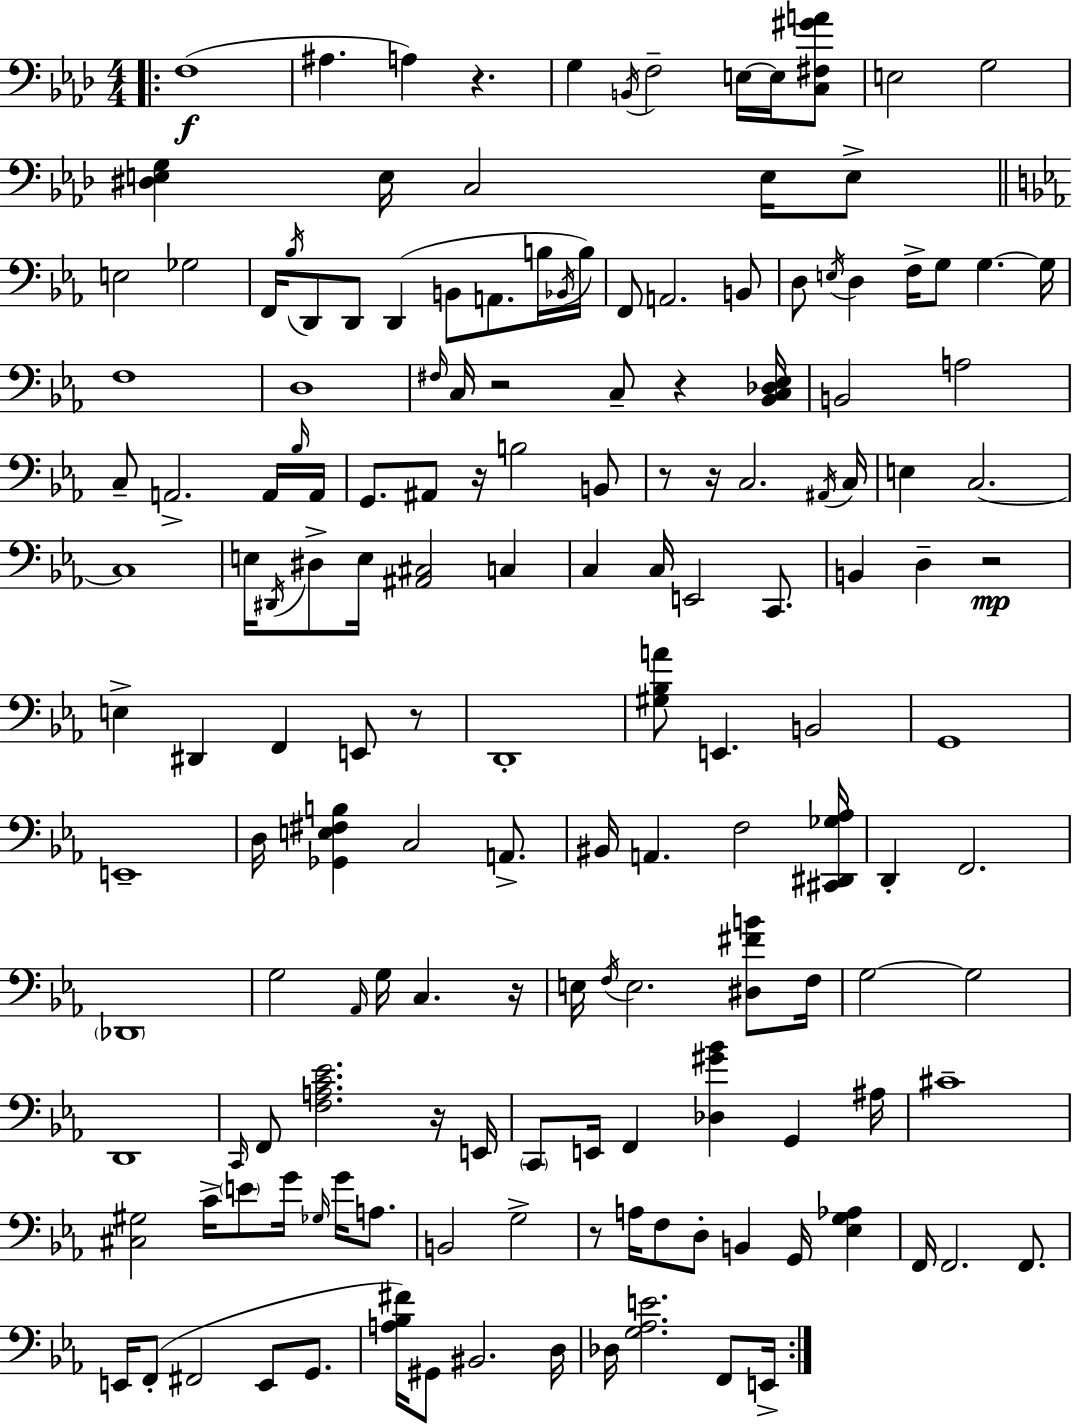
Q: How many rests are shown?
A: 11